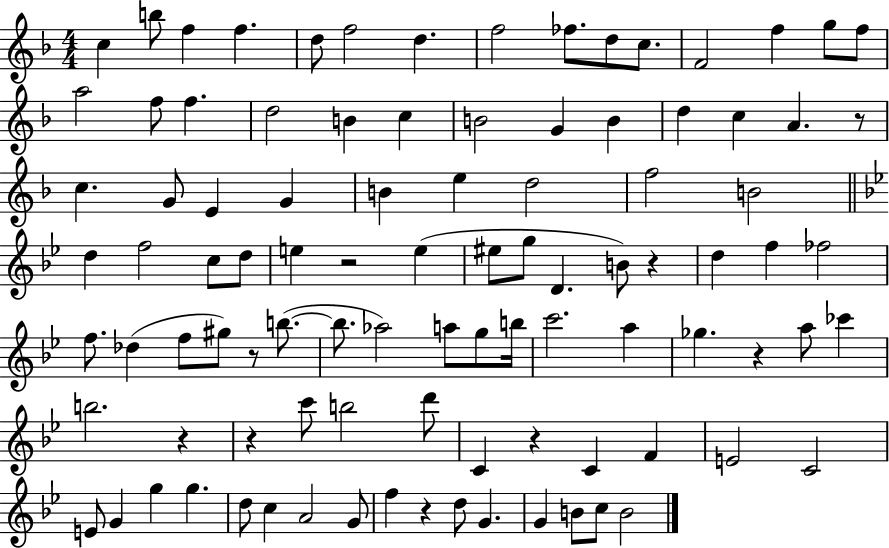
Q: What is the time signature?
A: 4/4